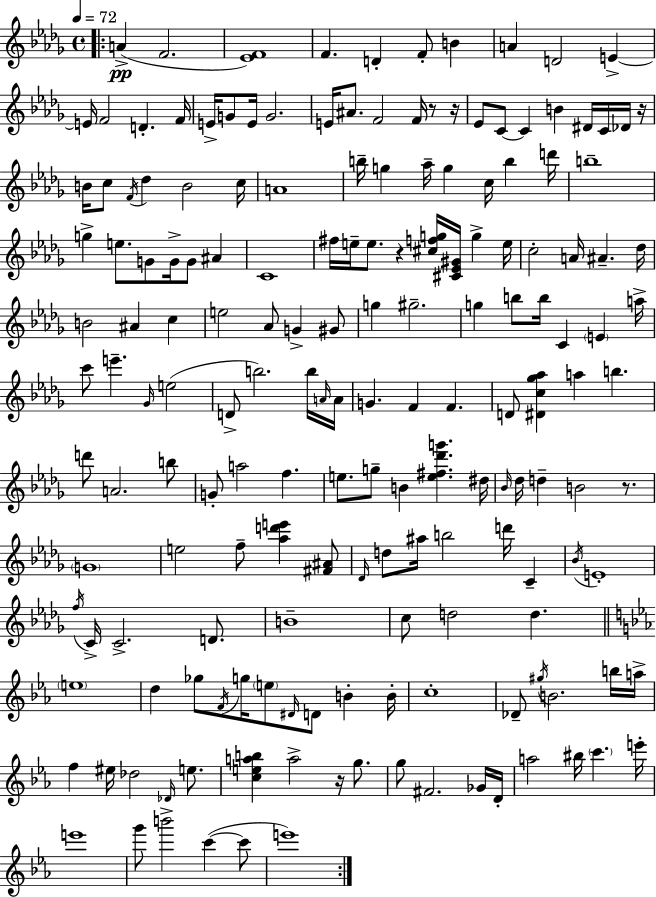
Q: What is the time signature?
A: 4/4